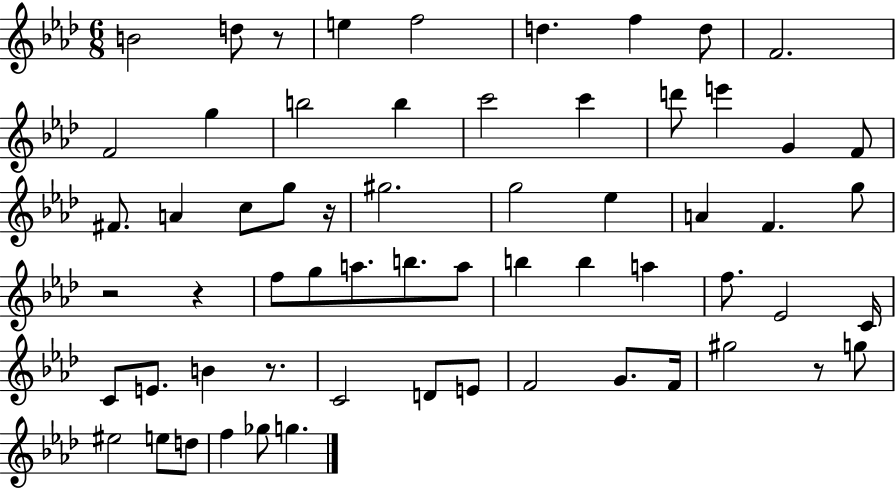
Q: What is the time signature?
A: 6/8